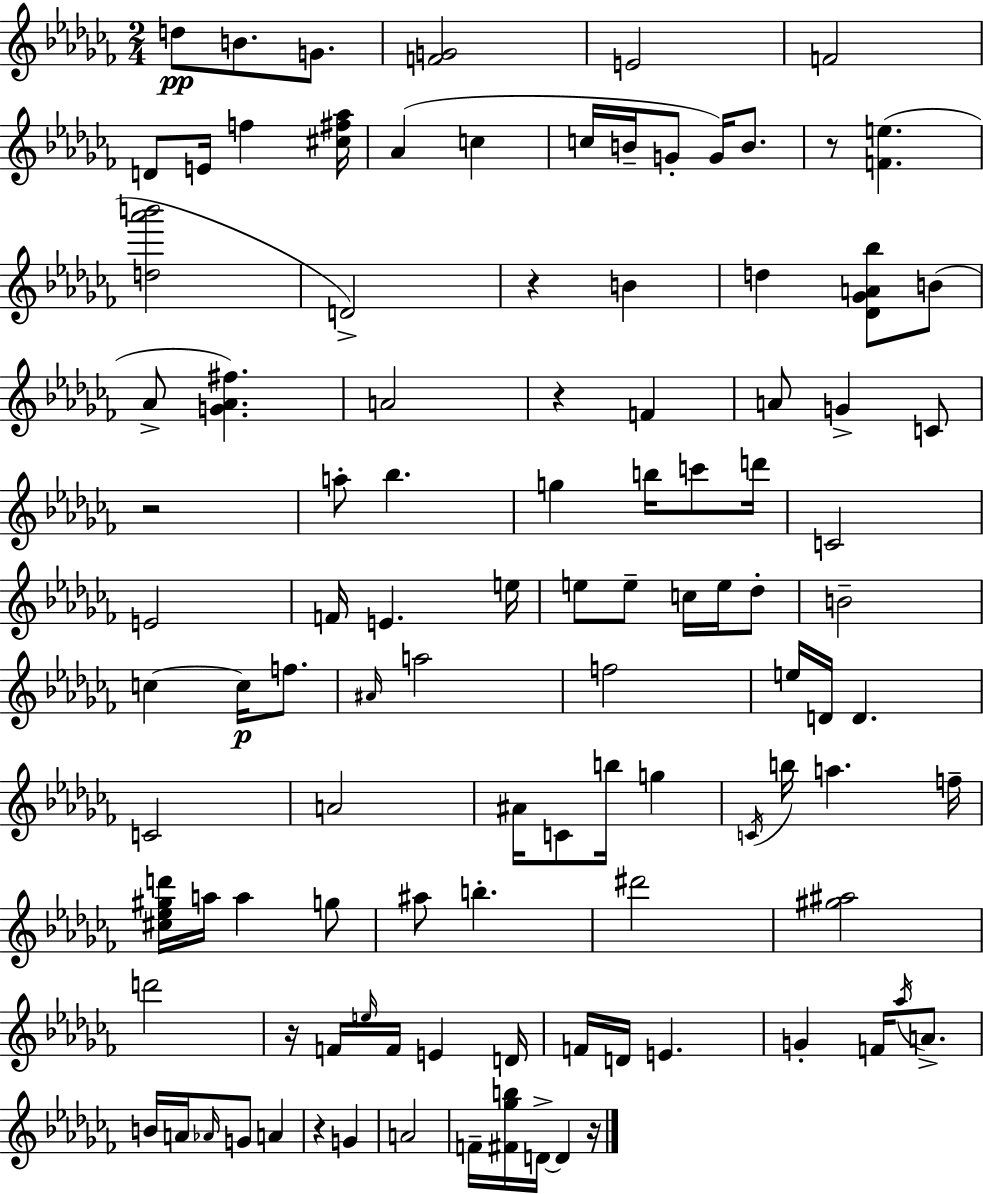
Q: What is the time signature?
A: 2/4